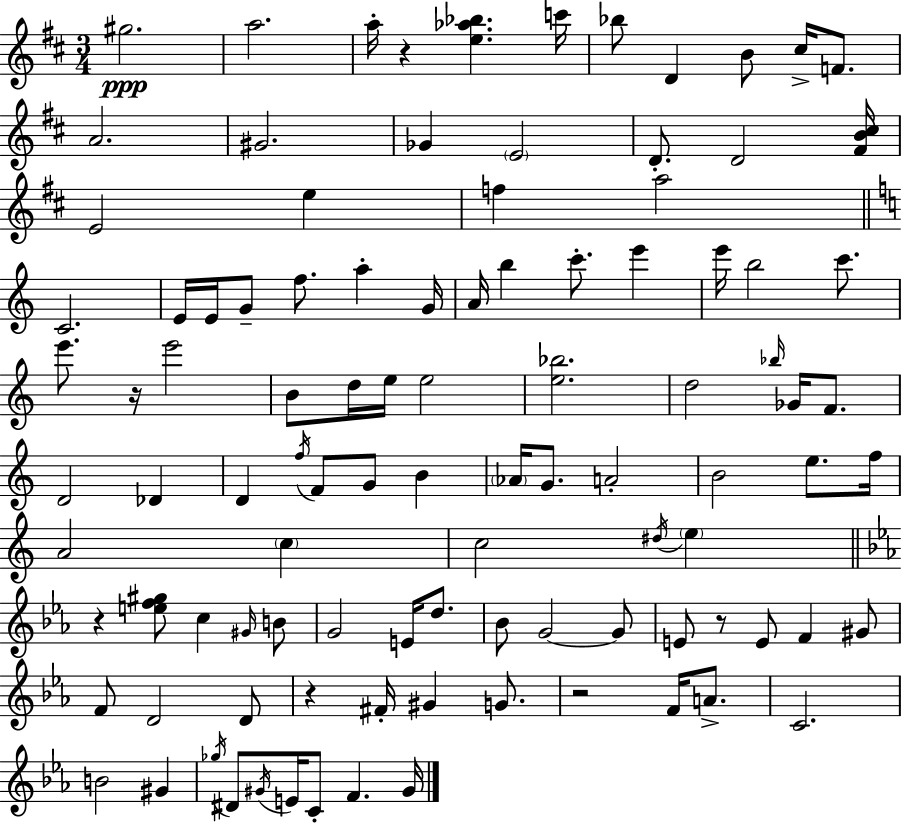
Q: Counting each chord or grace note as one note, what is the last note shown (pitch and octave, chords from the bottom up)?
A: G#4